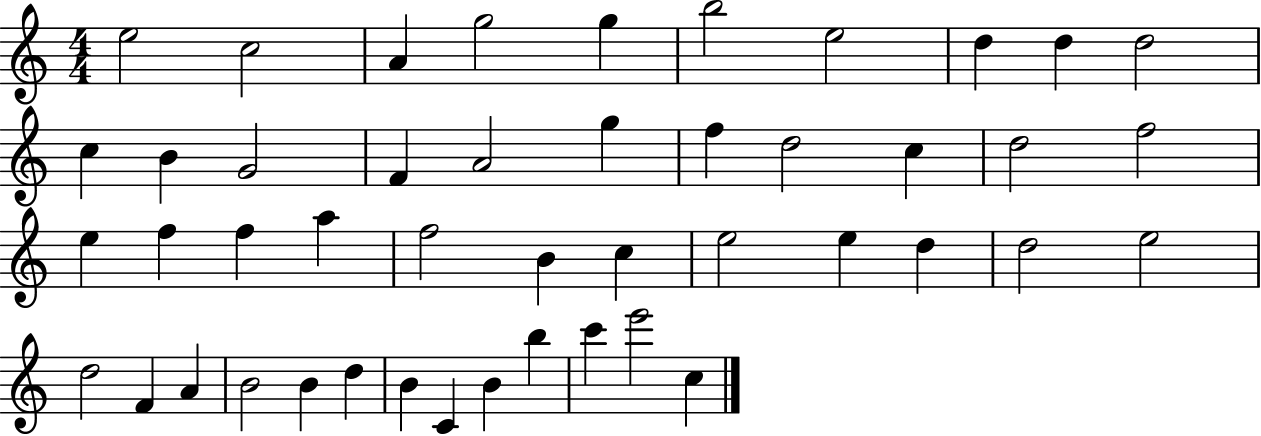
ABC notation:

X:1
T:
M:4/4
L:1/8
K:C
e4 c4 | A2 g4 g2 | b4 e4 | d2 d2 d4 |
c2 B2 G4 | F2 A4 g2 | f2 d4 c2 | d4 f4 |
e2 f2 f2 a2 | f4 B2 c2 | e4 e2 d2 | d4 e4 |
d4 F2 A2 | B4 B2 d2 | B2 C2 B2 b2 | c'2 e'4 c2 |]